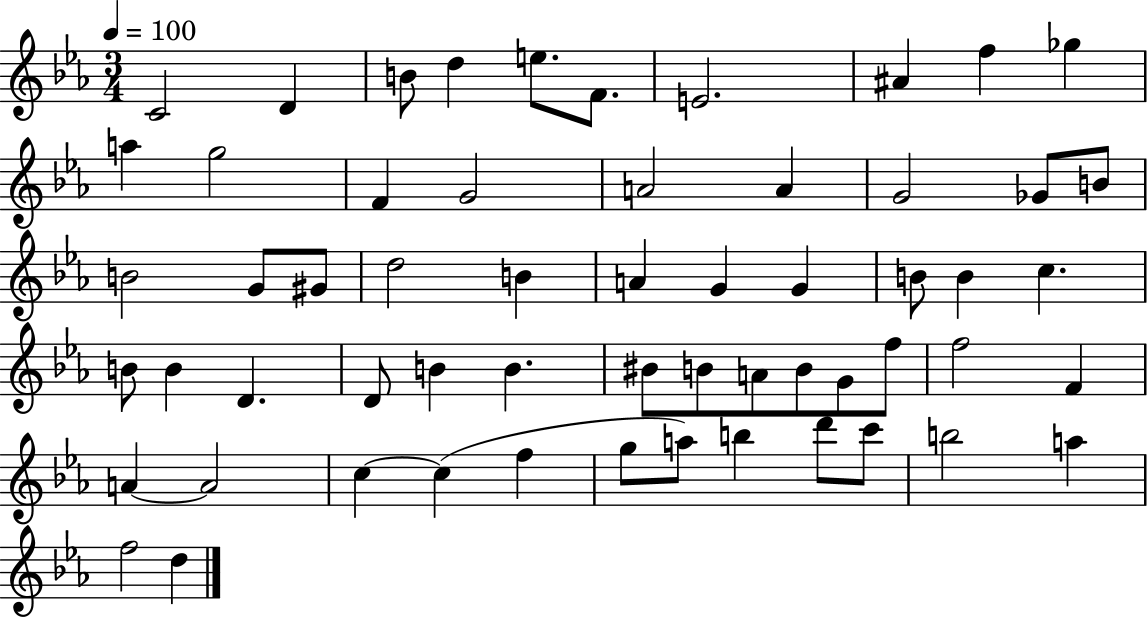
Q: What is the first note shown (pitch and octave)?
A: C4